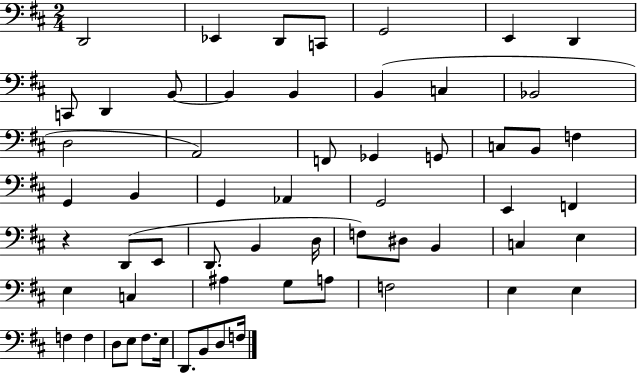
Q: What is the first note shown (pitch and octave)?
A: D2